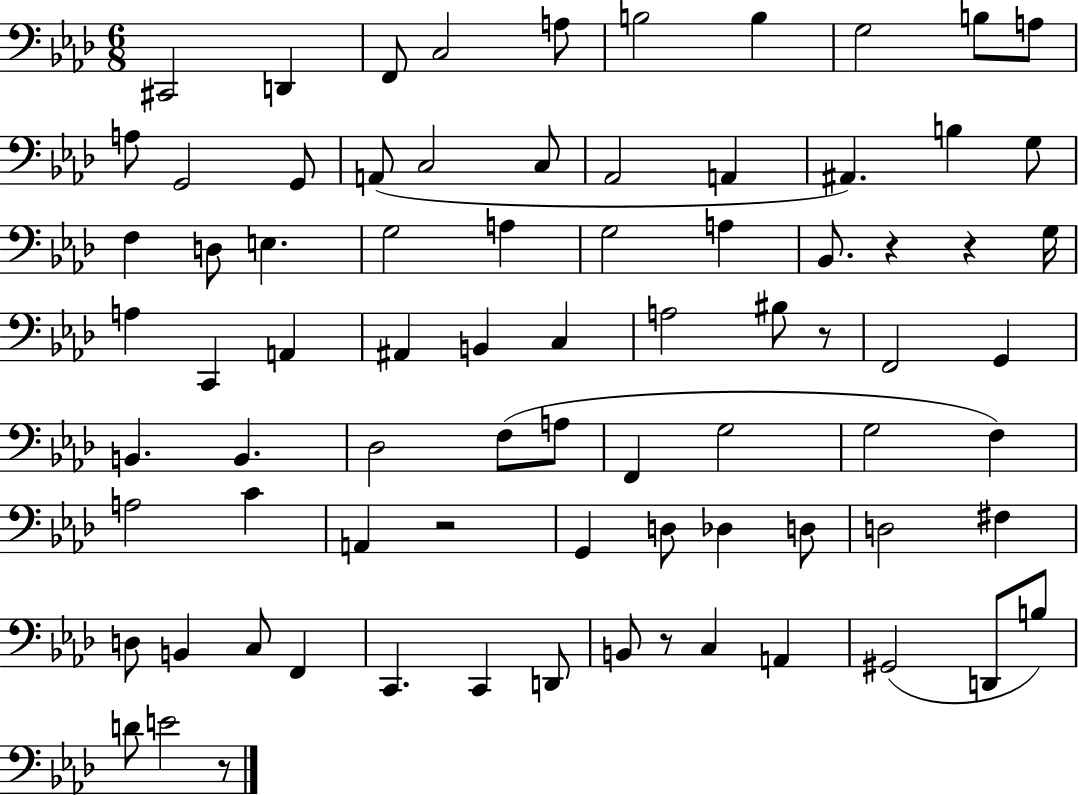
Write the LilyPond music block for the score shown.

{
  \clef bass
  \numericTimeSignature
  \time 6/8
  \key aes \major
  cis,2 d,4 | f,8 c2 a8 | b2 b4 | g2 b8 a8 | \break a8 g,2 g,8 | a,8( c2 c8 | aes,2 a,4 | ais,4.) b4 g8 | \break f4 d8 e4. | g2 a4 | g2 a4 | bes,8. r4 r4 g16 | \break a4 c,4 a,4 | ais,4 b,4 c4 | a2 bis8 r8 | f,2 g,4 | \break b,4. b,4. | des2 f8( a8 | f,4 g2 | g2 f4) | \break a2 c'4 | a,4 r2 | g,4 d8 des4 d8 | d2 fis4 | \break d8 b,4 c8 f,4 | c,4. c,4 d,8 | b,8 r8 c4 a,4 | gis,2( d,8 b8) | \break d'8 e'2 r8 | \bar "|."
}